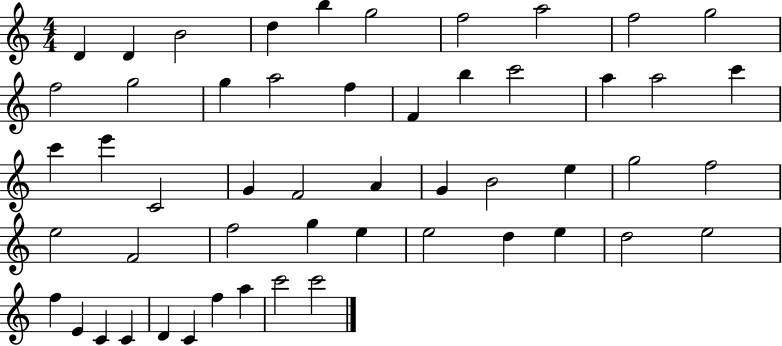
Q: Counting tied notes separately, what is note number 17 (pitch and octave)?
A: B5